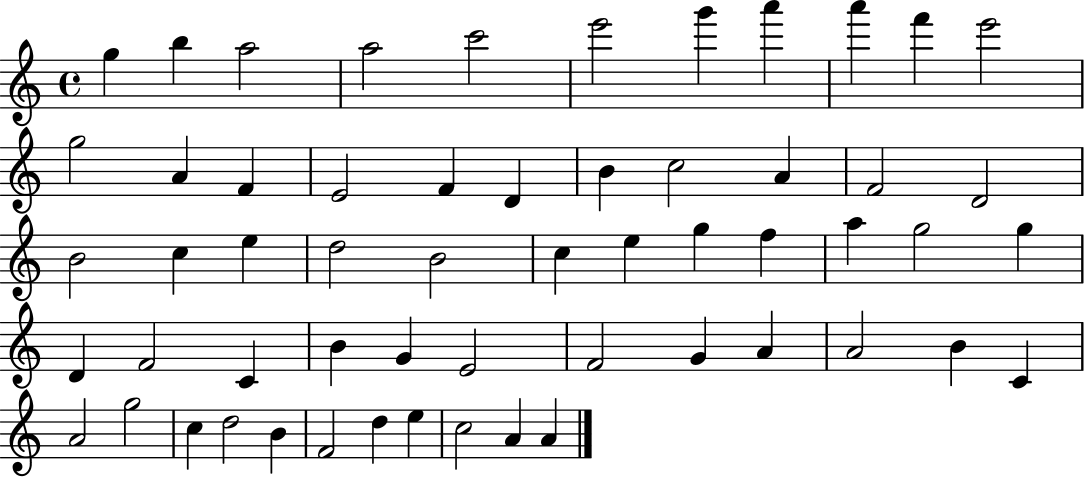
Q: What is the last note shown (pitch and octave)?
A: A4